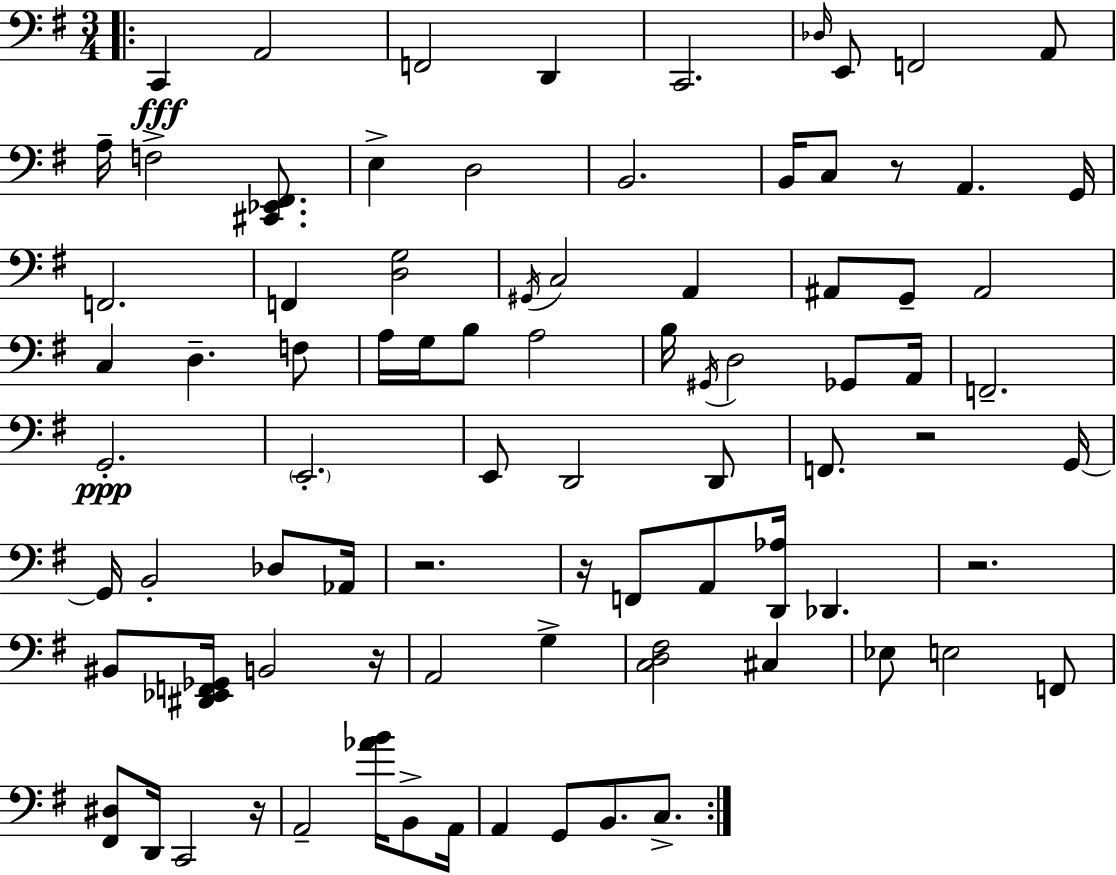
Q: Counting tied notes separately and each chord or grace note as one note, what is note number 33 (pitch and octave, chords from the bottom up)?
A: G3